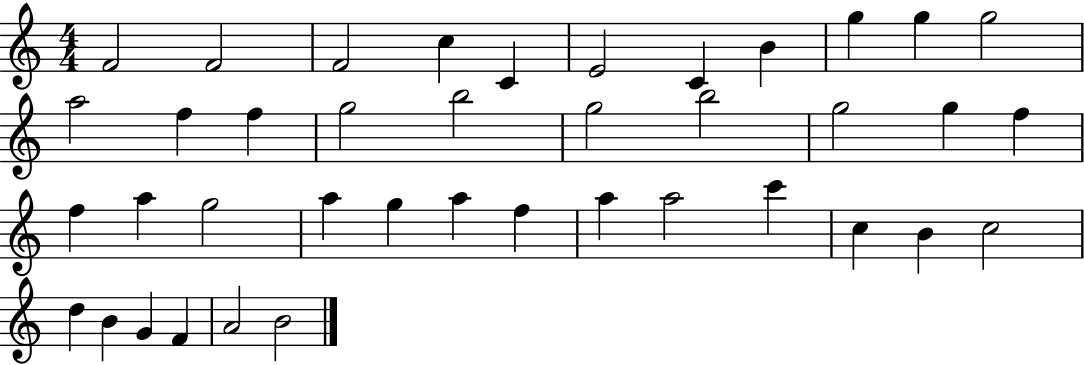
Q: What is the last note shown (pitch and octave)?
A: B4